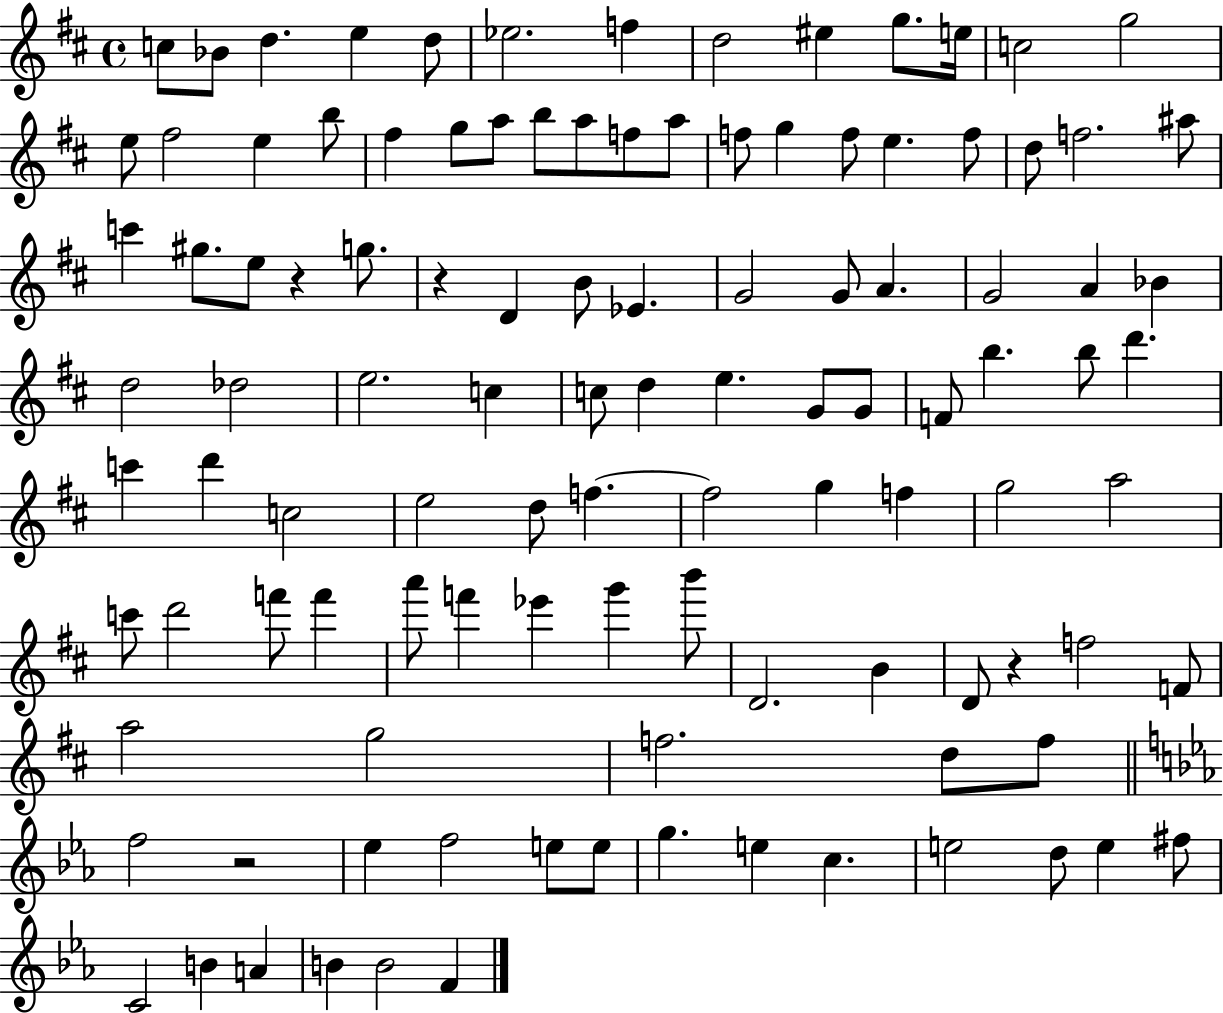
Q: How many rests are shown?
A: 4